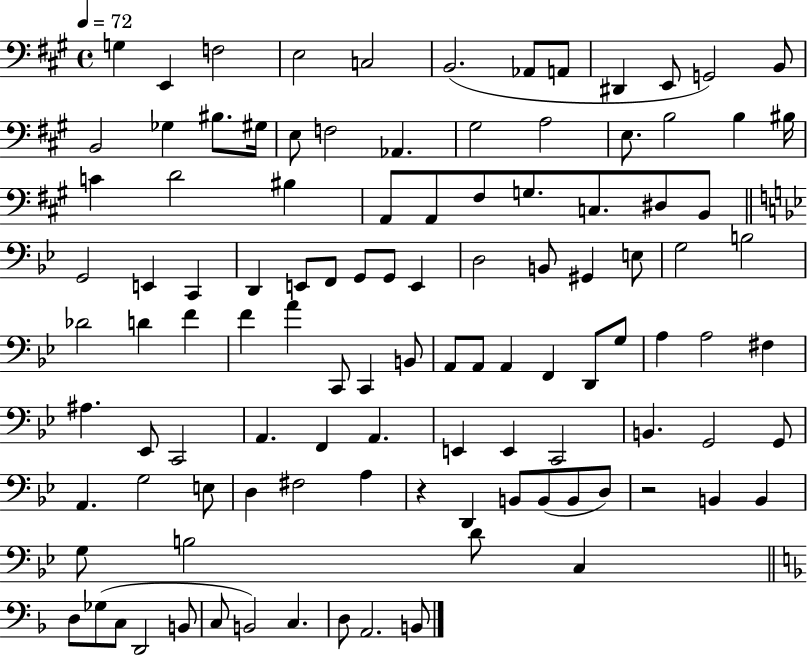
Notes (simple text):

G3/q E2/q F3/h E3/h C3/h B2/h. Ab2/e A2/e D#2/q E2/e G2/h B2/e B2/h Gb3/q B#3/e. G#3/s E3/e F3/h Ab2/q. G#3/h A3/h E3/e. B3/h B3/q B#3/s C4/q D4/h B#3/q A2/e A2/e F#3/e G3/e. C3/e. D#3/e B2/e G2/h E2/q C2/q D2/q E2/e F2/e G2/e G2/e E2/q D3/h B2/e G#2/q E3/e G3/h B3/h Db4/h D4/q F4/q F4/q A4/q C2/e C2/q B2/e A2/e A2/e A2/q F2/q D2/e G3/e A3/q A3/h F#3/q A#3/q. Eb2/e C2/h A2/q. F2/q A2/q. E2/q E2/q C2/h B2/q. G2/h G2/e A2/q. G3/h E3/e D3/q F#3/h A3/q R/q D2/q B2/e B2/e B2/e D3/e R/h B2/q B2/q G3/e B3/h D4/e C3/q D3/e Gb3/e C3/e D2/h B2/e C3/e B2/h C3/q. D3/e A2/h. B2/e